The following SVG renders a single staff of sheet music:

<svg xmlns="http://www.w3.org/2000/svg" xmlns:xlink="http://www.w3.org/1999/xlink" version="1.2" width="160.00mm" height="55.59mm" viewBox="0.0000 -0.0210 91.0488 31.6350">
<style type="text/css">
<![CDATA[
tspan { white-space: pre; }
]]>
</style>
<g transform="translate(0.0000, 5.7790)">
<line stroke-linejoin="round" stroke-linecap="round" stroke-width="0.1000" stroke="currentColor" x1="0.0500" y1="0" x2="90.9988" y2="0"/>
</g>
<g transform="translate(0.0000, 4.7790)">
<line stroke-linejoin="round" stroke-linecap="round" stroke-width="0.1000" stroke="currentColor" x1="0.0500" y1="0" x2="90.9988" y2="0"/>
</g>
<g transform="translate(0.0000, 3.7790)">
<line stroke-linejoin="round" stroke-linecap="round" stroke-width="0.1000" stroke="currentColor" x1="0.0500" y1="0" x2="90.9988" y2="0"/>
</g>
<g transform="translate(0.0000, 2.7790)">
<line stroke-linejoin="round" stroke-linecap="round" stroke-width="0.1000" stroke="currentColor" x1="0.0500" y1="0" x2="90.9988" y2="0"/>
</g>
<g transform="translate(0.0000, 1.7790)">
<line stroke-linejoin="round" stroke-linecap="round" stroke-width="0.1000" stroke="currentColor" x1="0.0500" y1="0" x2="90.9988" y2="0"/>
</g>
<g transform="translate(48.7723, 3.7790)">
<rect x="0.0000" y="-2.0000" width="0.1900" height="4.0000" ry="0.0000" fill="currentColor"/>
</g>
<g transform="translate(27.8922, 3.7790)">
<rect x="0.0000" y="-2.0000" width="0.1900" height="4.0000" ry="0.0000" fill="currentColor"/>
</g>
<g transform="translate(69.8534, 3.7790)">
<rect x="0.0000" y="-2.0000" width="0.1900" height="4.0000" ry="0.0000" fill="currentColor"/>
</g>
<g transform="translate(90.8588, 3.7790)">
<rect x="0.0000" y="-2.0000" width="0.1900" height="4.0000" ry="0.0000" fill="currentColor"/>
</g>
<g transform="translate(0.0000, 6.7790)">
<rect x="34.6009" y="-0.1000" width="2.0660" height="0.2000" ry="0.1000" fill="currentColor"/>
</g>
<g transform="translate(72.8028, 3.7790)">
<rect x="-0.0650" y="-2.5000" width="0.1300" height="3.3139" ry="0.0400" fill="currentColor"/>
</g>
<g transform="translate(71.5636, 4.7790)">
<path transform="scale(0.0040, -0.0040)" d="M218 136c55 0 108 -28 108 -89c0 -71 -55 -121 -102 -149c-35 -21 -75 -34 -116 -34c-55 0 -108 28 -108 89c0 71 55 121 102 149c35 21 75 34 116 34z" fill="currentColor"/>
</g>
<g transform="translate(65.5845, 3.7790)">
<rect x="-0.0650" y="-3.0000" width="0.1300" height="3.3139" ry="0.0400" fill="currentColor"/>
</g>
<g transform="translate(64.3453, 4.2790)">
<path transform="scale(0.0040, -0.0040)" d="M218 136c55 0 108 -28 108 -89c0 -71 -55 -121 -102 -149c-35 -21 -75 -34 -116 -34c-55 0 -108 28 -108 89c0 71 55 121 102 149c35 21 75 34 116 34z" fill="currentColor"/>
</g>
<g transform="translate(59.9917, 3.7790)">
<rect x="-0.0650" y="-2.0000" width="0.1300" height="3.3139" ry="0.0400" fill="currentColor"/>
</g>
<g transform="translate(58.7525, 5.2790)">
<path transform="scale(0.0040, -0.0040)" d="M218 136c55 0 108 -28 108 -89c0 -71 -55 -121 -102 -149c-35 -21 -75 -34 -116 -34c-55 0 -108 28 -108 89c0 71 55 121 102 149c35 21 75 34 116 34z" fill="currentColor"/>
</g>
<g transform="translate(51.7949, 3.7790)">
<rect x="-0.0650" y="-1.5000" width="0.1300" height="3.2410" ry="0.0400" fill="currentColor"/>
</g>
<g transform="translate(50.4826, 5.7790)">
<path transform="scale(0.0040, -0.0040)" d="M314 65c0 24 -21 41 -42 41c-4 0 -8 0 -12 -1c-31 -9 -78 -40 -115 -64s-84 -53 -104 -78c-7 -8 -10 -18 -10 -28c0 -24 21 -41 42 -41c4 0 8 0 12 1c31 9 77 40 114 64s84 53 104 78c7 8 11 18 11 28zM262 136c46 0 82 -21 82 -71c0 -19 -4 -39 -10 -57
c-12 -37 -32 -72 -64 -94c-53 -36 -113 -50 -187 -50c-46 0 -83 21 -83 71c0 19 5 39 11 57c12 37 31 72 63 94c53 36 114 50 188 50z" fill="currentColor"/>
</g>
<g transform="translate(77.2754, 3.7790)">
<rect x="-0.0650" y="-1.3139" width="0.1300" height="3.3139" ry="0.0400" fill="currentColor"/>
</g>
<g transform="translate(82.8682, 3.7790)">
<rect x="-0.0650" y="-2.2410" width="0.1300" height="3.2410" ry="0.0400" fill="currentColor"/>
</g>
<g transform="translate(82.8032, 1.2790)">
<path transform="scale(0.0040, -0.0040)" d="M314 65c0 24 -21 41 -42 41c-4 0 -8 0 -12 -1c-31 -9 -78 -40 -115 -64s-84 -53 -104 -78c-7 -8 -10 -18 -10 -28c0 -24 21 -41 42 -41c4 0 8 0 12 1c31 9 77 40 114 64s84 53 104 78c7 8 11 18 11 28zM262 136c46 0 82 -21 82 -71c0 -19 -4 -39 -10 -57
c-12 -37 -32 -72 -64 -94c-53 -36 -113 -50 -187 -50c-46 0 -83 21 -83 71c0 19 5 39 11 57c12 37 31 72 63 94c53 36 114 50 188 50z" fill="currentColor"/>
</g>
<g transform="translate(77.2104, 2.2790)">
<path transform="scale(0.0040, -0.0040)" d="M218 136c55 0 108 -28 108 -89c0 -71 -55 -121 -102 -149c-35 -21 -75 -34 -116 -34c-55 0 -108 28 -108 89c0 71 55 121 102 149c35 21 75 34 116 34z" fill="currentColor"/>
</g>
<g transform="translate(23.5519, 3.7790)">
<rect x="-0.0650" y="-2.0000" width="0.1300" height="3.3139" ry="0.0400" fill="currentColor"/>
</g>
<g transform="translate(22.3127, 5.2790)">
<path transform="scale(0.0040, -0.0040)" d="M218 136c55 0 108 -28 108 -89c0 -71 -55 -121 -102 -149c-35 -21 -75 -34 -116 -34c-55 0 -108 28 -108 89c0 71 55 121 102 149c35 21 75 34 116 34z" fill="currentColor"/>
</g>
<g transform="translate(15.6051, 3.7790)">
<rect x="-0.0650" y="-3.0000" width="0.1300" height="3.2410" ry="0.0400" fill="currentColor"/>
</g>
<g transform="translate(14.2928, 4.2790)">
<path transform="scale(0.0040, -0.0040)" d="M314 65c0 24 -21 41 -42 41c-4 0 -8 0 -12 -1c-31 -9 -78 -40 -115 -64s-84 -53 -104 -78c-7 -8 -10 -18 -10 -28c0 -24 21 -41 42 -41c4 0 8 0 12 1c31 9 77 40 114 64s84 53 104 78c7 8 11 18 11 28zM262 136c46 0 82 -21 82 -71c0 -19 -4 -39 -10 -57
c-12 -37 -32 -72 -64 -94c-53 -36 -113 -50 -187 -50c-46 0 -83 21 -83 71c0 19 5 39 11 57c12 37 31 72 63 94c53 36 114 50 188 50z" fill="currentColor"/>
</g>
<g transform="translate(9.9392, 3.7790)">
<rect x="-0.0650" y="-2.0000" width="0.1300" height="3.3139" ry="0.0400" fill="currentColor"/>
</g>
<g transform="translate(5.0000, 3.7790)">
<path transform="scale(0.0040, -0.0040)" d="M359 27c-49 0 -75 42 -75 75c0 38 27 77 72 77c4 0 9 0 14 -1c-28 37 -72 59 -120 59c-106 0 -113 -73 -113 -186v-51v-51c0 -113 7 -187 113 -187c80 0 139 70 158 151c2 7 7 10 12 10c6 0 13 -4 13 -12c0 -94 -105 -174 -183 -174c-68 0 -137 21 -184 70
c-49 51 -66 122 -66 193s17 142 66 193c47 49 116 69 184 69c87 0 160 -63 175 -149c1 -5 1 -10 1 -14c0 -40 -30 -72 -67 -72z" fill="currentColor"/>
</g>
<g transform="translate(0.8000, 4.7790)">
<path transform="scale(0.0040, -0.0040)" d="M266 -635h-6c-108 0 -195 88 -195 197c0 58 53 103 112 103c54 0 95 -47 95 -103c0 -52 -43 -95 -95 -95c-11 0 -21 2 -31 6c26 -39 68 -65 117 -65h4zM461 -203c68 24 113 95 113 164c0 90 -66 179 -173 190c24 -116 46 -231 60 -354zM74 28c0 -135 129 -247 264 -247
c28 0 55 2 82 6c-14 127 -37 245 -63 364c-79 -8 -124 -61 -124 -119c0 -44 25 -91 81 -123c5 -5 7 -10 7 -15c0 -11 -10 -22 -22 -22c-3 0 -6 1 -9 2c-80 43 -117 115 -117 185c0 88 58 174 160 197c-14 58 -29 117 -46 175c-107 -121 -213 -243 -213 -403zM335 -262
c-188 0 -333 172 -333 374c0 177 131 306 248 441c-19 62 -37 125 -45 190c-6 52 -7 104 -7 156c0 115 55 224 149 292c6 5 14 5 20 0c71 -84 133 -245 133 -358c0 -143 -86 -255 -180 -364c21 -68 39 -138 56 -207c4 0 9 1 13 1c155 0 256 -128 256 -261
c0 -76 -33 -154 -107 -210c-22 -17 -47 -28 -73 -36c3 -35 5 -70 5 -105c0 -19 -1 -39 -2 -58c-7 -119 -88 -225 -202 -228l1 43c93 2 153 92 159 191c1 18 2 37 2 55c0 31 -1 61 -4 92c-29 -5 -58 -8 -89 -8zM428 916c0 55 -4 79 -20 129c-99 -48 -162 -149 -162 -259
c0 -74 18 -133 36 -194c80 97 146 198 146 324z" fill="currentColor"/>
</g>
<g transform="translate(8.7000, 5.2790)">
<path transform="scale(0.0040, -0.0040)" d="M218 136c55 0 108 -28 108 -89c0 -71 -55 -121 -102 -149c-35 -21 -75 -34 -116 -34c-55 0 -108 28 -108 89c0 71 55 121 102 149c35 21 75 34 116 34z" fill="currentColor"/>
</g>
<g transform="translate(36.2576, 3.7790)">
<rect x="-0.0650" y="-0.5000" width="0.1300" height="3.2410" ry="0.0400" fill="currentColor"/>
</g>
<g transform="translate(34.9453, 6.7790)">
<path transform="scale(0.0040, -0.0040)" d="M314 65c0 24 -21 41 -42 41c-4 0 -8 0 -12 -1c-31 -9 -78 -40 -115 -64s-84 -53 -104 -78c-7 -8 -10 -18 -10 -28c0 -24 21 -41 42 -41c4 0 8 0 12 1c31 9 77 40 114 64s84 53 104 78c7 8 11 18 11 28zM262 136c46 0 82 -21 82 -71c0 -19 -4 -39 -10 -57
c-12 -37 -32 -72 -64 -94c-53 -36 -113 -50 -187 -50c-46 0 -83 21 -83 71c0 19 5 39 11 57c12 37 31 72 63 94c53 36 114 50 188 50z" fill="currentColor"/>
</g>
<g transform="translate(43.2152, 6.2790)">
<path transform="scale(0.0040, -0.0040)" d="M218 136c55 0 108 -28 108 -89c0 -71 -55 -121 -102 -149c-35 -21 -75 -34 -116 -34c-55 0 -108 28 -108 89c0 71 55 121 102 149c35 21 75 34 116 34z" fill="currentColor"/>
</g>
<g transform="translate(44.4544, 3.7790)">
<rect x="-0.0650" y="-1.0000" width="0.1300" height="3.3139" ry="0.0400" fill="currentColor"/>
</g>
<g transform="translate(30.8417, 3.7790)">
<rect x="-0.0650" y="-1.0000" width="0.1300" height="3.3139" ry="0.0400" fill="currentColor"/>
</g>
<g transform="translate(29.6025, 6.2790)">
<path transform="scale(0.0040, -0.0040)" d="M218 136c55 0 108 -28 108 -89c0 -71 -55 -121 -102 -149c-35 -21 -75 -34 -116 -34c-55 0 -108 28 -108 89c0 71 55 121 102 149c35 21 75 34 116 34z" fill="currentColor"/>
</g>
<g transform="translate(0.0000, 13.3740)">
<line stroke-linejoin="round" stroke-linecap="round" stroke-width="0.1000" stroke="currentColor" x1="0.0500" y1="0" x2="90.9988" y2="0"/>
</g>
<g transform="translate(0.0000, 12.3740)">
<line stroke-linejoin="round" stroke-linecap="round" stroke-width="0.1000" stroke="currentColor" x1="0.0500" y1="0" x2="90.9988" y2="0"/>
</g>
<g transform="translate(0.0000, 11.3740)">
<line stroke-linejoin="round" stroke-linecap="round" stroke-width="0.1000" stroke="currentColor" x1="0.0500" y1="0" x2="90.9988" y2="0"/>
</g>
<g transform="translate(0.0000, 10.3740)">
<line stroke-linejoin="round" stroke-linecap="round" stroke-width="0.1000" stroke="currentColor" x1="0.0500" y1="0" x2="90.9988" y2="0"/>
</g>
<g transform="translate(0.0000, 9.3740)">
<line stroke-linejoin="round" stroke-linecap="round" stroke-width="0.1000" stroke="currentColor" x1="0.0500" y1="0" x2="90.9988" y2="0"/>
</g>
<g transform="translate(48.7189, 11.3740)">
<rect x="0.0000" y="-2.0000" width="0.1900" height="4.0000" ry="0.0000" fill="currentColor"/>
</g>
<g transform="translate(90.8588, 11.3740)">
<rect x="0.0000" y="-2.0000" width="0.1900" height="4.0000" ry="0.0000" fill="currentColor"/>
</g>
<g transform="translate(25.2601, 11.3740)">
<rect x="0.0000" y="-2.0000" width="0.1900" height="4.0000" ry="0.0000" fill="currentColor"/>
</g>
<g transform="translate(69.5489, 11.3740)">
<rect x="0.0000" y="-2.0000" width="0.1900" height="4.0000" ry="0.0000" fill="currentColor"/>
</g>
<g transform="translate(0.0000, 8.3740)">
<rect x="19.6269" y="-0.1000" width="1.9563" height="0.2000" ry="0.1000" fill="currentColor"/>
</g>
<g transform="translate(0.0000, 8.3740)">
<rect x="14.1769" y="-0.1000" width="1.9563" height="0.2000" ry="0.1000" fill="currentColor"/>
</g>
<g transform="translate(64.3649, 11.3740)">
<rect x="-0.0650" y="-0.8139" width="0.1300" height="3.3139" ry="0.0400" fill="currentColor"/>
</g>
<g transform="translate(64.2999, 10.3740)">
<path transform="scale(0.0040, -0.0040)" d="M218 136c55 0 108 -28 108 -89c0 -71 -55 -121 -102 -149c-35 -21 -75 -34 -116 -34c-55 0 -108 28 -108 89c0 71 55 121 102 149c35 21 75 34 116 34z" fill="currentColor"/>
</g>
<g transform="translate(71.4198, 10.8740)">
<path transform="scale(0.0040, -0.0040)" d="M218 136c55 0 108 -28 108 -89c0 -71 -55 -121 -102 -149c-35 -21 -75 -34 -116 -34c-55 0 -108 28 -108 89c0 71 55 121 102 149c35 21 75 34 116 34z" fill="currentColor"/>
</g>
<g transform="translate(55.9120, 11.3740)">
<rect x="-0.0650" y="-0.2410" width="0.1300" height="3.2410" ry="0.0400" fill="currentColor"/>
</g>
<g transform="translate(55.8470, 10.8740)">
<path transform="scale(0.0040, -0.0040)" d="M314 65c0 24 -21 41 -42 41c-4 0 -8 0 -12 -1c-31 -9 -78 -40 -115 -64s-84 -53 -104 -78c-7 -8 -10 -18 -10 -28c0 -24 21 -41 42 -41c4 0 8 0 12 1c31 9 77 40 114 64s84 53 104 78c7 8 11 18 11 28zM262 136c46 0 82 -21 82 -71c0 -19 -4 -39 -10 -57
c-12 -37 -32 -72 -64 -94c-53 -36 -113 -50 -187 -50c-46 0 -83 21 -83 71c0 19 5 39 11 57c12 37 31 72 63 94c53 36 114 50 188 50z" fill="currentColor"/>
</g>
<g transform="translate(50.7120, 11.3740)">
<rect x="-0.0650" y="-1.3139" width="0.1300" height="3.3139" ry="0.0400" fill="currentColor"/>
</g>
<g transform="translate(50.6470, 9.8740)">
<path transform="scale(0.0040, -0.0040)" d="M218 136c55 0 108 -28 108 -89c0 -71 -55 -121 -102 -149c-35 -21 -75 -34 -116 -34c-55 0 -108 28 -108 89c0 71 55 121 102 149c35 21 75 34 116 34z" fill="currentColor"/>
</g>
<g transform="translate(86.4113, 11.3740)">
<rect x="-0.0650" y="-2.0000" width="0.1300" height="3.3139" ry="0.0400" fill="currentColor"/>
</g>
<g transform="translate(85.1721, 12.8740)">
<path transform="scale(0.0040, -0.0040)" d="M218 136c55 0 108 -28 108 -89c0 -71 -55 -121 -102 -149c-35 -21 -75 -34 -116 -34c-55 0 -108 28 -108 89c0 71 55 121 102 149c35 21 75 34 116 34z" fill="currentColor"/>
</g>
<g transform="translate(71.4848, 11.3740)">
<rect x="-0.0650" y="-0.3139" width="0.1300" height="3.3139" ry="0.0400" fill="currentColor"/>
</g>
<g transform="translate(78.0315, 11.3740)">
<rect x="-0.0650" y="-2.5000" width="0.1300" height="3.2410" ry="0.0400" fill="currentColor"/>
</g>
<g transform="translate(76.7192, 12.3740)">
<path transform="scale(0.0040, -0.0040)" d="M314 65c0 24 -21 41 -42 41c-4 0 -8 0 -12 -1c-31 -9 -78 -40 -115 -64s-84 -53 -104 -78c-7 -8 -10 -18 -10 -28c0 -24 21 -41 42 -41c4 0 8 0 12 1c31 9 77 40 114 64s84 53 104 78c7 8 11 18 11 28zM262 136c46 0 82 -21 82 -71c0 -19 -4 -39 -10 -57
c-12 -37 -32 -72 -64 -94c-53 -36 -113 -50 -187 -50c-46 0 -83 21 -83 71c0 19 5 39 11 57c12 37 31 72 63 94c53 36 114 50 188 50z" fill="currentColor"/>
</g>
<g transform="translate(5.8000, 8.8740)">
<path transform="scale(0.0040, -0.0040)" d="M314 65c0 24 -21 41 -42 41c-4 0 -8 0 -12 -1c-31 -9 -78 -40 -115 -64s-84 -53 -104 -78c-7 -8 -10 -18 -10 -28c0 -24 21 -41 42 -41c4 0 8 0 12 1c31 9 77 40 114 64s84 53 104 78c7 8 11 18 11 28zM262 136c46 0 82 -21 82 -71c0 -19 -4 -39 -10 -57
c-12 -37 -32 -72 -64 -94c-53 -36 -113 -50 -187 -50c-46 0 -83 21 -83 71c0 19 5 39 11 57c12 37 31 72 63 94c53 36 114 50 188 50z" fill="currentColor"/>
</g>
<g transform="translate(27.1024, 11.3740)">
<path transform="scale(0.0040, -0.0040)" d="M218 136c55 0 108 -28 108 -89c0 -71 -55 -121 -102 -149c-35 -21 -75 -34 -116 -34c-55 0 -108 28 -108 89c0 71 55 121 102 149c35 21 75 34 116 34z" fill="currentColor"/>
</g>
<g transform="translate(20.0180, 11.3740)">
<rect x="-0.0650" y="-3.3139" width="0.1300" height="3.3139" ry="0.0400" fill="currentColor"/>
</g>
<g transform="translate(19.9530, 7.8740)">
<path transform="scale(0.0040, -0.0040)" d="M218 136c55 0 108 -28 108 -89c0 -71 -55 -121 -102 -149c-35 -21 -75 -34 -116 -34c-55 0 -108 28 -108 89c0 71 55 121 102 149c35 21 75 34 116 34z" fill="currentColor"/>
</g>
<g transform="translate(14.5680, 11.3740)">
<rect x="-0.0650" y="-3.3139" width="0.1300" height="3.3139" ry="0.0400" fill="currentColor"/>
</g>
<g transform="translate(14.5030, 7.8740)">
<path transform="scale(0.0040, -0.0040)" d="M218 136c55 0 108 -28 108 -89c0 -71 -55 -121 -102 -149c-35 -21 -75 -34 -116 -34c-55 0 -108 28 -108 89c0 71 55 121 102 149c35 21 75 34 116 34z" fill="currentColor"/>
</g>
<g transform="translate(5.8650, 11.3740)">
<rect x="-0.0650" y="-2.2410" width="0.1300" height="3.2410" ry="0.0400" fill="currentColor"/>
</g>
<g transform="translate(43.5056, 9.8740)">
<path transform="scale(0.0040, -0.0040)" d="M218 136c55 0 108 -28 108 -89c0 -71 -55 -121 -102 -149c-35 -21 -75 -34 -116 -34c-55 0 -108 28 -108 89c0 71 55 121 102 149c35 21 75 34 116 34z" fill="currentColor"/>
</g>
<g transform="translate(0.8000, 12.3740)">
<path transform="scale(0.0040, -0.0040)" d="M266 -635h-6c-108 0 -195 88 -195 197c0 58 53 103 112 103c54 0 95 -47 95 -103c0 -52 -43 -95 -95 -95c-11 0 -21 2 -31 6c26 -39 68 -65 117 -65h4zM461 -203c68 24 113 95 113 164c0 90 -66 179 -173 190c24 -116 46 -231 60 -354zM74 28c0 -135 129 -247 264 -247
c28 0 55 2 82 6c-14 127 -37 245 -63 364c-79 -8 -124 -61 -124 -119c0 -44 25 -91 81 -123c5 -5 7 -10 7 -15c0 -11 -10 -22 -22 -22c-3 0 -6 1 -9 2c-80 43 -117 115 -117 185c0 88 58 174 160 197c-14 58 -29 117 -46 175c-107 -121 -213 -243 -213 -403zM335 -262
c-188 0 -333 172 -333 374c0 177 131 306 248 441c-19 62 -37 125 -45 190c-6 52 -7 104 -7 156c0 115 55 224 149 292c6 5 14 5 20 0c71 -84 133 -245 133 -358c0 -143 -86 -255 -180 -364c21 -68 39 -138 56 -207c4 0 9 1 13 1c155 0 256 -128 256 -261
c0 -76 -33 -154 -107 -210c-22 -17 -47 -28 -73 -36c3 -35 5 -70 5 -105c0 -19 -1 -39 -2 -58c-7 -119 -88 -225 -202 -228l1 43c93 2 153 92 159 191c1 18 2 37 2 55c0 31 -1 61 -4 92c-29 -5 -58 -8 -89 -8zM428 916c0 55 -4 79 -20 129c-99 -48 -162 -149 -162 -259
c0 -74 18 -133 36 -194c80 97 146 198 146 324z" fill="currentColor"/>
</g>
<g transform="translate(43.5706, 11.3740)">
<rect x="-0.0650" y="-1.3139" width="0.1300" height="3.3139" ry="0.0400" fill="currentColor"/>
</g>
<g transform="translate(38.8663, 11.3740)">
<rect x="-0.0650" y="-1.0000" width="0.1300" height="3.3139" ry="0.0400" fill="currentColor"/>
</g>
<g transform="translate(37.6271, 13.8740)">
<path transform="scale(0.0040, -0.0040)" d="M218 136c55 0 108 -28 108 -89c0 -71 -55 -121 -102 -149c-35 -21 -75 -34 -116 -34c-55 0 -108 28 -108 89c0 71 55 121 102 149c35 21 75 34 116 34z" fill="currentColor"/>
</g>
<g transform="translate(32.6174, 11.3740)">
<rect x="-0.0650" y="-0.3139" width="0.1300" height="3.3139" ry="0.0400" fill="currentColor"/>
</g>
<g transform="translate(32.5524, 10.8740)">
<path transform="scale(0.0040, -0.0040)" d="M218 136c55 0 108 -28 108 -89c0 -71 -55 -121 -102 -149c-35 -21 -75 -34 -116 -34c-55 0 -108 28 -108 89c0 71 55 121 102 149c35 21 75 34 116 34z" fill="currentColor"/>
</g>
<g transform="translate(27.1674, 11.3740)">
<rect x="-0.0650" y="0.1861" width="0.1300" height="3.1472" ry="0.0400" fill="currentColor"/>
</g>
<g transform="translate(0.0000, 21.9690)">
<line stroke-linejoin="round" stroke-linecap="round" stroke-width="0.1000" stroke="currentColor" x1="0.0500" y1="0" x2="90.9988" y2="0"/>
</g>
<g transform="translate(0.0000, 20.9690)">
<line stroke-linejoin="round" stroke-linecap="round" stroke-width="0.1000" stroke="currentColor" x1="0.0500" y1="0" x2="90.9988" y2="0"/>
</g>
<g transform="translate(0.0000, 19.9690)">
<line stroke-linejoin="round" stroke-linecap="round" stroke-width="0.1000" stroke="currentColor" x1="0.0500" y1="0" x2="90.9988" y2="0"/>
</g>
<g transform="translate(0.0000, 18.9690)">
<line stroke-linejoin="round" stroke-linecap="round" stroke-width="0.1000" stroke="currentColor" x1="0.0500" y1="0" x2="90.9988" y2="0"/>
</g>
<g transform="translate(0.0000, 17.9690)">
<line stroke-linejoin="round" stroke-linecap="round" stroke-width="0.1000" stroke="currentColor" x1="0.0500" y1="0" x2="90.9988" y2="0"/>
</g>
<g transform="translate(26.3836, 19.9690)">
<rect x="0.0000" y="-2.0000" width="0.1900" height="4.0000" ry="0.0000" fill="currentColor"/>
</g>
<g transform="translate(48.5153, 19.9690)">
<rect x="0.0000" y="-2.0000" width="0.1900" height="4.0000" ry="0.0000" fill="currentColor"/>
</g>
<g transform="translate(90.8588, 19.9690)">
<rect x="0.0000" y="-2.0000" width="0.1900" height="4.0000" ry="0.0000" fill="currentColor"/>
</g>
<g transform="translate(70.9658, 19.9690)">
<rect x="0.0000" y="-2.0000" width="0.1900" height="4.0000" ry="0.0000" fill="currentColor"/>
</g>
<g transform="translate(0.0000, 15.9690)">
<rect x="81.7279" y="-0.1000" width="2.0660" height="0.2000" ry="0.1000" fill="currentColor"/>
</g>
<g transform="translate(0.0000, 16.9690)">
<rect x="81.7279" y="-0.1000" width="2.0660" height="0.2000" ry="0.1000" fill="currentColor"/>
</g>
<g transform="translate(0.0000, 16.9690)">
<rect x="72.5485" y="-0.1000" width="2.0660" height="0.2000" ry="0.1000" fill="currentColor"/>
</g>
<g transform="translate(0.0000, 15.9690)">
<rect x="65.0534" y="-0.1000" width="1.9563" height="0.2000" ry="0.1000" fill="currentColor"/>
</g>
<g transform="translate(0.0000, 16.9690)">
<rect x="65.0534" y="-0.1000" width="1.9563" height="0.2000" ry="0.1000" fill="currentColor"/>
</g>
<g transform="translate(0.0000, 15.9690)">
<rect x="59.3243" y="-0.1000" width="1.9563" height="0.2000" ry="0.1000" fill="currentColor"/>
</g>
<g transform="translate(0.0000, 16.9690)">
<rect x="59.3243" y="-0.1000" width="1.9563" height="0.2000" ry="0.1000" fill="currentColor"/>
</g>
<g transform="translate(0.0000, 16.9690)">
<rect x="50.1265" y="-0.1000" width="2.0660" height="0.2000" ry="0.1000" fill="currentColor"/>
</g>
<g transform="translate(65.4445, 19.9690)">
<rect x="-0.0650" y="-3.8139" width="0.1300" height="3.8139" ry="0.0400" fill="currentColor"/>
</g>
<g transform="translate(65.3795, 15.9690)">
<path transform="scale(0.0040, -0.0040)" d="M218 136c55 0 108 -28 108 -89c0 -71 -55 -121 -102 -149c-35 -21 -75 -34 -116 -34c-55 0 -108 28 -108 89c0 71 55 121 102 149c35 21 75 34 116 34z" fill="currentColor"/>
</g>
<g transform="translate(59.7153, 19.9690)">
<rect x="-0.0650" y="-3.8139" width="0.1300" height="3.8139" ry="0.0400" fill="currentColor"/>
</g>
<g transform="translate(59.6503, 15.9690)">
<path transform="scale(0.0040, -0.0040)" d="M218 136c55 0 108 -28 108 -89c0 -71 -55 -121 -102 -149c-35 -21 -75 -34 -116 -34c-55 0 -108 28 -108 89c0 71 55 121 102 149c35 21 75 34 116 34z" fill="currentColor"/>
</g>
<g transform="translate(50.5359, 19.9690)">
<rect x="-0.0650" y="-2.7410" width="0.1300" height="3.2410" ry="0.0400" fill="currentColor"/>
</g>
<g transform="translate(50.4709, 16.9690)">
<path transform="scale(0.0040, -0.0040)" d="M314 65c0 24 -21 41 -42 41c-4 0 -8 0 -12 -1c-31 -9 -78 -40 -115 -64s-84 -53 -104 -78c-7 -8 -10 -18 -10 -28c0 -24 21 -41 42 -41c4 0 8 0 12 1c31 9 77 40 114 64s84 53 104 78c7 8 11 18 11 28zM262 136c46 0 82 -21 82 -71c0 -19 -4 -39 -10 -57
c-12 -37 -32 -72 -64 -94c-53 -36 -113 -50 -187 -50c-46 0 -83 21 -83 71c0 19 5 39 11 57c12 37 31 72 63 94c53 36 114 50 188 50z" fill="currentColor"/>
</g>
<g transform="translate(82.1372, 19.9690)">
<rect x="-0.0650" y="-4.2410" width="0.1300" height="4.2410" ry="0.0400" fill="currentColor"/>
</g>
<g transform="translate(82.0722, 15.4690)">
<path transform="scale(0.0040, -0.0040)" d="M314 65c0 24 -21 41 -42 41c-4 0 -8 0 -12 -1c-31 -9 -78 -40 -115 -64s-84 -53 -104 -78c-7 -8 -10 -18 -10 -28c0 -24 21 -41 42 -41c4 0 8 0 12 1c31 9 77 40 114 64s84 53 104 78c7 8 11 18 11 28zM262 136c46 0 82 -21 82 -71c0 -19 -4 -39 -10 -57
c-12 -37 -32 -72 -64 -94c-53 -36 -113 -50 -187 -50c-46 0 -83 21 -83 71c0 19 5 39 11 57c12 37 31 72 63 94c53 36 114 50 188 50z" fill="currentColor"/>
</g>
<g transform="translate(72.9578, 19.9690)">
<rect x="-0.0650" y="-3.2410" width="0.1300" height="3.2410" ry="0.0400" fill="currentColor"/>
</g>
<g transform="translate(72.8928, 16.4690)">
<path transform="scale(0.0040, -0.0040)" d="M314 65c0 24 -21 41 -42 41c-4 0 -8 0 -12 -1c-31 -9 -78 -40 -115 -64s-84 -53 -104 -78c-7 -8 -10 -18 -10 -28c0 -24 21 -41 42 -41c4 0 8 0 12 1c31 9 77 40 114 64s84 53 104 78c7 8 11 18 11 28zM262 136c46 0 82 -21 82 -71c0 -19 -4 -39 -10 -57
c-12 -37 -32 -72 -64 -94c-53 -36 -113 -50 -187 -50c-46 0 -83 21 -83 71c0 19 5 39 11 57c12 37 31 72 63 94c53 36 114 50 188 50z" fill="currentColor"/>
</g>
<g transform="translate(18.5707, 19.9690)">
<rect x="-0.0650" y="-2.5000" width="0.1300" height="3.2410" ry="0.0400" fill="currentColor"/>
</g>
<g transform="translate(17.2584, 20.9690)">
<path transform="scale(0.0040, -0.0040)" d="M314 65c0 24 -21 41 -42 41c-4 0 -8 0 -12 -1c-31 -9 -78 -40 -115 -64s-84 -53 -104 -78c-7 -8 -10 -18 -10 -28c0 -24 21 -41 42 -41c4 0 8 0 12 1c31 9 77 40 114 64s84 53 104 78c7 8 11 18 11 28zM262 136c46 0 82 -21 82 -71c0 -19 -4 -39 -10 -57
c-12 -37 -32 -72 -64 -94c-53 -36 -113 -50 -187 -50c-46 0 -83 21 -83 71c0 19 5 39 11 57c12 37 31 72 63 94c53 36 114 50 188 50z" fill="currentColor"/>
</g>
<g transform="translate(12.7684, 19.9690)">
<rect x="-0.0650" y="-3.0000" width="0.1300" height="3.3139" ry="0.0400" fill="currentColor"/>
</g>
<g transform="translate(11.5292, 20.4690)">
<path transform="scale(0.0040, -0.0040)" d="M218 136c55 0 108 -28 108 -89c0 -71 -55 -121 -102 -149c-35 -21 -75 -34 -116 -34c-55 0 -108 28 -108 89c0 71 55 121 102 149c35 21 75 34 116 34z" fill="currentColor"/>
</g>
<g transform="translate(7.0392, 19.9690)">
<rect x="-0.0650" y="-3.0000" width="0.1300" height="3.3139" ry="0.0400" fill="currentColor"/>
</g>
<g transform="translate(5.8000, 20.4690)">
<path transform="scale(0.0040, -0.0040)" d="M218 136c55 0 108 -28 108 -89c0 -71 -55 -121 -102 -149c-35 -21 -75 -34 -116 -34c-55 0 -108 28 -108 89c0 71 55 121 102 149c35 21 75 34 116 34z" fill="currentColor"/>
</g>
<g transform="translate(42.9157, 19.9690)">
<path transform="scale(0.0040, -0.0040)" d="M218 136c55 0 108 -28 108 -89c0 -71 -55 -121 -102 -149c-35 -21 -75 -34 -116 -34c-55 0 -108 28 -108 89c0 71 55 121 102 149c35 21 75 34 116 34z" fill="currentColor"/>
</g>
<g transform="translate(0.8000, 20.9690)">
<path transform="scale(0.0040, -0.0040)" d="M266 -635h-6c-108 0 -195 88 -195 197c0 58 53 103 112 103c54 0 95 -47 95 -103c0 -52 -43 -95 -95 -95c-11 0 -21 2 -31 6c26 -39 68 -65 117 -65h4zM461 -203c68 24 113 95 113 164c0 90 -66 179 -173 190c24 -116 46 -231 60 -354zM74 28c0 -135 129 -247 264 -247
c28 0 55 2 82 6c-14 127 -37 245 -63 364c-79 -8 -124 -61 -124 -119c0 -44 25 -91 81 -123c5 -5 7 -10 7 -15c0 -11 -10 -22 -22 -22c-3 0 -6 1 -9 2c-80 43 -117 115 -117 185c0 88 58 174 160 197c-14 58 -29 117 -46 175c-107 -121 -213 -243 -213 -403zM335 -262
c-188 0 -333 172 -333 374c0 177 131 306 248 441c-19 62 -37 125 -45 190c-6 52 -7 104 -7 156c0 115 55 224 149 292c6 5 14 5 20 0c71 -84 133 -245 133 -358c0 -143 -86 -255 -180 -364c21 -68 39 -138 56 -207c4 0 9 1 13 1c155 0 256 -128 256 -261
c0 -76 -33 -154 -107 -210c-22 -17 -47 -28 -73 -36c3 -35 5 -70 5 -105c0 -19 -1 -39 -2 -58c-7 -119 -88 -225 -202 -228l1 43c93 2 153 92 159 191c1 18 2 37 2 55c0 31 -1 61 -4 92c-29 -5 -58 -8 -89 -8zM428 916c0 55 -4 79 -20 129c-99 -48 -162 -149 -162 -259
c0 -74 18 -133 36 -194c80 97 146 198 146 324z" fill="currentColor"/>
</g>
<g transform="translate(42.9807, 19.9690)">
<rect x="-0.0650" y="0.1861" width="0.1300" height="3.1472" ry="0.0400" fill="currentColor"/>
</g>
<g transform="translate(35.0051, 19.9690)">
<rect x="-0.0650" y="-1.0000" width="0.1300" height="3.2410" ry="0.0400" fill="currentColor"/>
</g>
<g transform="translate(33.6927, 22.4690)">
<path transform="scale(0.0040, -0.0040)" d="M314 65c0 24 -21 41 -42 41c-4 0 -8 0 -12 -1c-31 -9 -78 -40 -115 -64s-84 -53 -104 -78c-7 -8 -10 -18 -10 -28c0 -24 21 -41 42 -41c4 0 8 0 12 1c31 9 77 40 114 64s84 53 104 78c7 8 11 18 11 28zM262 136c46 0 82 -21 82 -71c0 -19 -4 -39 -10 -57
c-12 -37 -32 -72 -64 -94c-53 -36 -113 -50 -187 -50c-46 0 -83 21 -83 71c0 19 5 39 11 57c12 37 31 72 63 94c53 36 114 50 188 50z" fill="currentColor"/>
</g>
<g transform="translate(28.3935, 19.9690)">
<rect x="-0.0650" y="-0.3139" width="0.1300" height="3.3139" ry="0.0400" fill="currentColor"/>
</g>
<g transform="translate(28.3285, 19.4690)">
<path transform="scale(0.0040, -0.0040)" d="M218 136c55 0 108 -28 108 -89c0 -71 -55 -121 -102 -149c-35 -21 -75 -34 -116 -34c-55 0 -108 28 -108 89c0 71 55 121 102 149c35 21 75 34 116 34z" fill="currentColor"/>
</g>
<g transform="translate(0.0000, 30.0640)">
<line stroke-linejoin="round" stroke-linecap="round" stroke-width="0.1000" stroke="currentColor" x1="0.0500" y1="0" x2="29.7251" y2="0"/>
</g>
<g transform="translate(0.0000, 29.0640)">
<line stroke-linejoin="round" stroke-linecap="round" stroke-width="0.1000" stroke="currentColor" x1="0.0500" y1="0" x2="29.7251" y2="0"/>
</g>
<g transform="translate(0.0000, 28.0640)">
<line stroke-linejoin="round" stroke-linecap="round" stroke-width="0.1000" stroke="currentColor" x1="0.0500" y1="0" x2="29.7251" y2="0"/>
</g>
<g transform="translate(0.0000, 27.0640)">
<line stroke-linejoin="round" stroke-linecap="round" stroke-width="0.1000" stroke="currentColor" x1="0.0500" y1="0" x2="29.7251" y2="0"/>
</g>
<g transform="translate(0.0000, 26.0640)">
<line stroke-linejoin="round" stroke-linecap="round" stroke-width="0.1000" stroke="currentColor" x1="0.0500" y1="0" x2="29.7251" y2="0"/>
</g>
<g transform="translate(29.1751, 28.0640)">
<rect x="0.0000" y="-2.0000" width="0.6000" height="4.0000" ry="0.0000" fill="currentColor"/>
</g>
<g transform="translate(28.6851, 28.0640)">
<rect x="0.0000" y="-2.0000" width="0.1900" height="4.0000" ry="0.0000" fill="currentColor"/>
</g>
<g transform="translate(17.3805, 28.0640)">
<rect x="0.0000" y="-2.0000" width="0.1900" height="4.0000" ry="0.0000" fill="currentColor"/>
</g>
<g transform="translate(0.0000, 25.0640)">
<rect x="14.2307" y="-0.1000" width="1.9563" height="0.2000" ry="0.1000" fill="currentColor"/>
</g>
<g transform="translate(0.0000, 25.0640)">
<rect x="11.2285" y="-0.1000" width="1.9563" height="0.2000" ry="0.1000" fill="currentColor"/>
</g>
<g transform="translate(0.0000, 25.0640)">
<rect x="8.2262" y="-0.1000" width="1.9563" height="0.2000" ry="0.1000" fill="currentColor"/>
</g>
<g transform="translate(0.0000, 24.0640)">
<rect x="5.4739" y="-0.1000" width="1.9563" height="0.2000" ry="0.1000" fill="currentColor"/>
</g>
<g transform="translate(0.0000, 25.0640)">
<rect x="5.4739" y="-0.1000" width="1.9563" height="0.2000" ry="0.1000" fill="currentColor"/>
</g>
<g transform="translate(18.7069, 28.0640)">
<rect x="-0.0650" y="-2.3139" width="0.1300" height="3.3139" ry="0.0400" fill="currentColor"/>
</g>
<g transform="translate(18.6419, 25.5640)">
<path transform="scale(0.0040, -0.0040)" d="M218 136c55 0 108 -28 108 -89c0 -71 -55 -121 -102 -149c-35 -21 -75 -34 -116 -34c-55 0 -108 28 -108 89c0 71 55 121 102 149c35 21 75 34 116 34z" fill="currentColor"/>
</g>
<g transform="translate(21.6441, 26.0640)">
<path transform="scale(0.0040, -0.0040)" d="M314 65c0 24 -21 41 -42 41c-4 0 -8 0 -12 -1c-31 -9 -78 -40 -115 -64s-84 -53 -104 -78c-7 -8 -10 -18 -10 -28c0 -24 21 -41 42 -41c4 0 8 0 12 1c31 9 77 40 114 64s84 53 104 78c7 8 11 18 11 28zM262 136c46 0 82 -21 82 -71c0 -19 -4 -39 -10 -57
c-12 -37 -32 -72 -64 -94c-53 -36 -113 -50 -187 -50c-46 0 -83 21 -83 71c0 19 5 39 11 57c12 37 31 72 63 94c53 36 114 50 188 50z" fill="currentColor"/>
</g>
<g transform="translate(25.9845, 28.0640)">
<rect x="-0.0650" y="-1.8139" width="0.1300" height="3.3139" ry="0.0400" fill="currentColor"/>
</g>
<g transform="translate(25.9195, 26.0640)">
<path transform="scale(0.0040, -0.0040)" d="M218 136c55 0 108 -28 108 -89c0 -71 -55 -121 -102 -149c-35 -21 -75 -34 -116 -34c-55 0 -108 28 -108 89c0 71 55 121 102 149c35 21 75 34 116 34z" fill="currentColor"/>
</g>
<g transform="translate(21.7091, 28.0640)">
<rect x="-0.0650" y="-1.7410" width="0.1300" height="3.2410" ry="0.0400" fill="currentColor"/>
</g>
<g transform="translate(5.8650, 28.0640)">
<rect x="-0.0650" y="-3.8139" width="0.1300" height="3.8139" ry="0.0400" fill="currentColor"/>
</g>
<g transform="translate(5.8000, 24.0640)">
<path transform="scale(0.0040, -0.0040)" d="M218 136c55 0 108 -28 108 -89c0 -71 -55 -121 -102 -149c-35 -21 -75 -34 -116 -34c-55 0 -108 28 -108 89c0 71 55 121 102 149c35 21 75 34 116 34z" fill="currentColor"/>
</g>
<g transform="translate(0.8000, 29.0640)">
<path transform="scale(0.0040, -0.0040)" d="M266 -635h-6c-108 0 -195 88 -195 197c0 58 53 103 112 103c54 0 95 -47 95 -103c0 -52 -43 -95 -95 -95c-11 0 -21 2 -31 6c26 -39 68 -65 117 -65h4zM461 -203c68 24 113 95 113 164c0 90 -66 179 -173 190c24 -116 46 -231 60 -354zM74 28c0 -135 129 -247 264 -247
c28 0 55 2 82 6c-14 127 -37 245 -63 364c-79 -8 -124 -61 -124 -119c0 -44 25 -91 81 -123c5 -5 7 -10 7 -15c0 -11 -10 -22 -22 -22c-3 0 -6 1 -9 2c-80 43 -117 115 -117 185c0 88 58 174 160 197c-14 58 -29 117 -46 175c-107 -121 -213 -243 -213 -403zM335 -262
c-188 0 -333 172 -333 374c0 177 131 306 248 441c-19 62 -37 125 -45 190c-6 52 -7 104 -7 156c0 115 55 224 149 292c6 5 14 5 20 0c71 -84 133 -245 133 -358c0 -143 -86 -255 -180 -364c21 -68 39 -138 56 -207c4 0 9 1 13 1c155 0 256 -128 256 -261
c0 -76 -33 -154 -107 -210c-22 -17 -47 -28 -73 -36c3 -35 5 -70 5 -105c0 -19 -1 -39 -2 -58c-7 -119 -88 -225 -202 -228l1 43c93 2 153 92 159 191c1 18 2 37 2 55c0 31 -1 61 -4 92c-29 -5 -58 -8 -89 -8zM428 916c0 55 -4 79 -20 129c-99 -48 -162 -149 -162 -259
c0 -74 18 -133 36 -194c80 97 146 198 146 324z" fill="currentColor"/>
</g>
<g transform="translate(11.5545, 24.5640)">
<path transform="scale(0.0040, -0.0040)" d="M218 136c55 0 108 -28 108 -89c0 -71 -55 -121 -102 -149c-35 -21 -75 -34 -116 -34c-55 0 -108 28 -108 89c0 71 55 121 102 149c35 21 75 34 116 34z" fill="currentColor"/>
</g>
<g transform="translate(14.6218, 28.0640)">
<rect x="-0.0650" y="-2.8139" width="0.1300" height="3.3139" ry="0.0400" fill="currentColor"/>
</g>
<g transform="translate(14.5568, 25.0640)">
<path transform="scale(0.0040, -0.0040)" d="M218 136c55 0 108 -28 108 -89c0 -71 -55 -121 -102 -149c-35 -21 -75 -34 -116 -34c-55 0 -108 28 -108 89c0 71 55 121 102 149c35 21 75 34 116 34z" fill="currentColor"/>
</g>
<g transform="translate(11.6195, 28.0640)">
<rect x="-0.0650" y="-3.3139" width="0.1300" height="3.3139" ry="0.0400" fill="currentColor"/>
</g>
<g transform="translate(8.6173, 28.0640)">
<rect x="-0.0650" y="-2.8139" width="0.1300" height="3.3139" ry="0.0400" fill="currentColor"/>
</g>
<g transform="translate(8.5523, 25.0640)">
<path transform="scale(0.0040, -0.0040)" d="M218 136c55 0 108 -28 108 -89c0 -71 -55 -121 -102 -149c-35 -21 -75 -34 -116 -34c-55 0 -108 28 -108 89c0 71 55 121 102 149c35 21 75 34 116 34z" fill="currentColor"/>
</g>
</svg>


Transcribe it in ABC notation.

X:1
T:
M:C
L:1/8
K:C
F2 A4 F2 | D2 C4 D2 | E4 F2 A2 | G2 e2 g4 |
g4 b2 b2 | B2 c2 D2 e2 | e2 c4 d2 | c2 G4 F2 |
A2 A2 G4 | c2 D4 B2 | a4 c'2 c'2 | b4 d'4 |
c'2 a2 b2 a2 | g2 f4 f2 |]